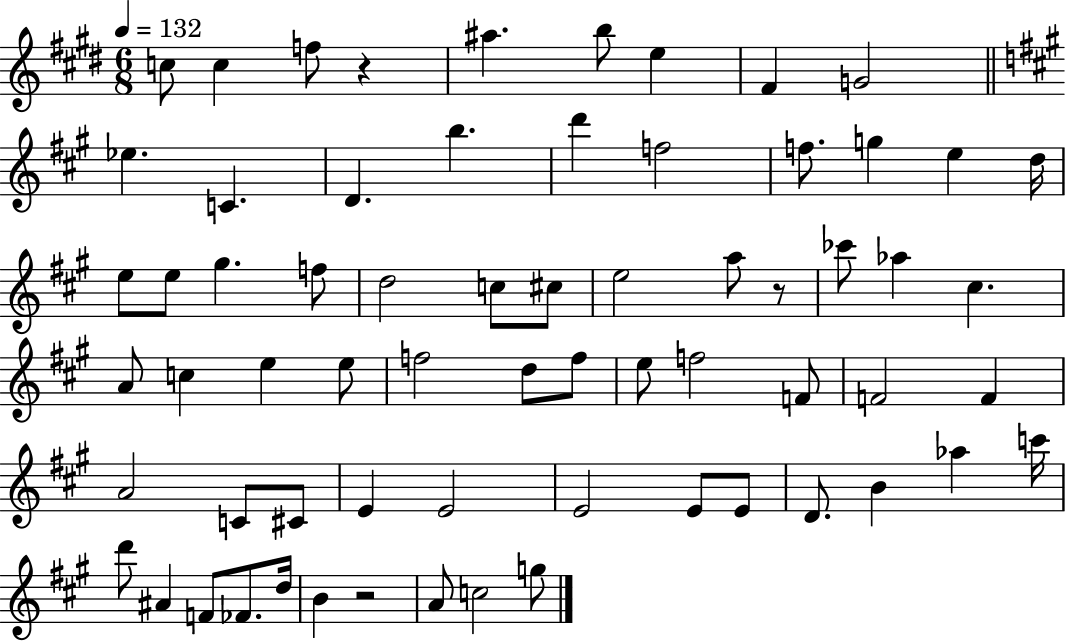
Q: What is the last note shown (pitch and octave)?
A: G5